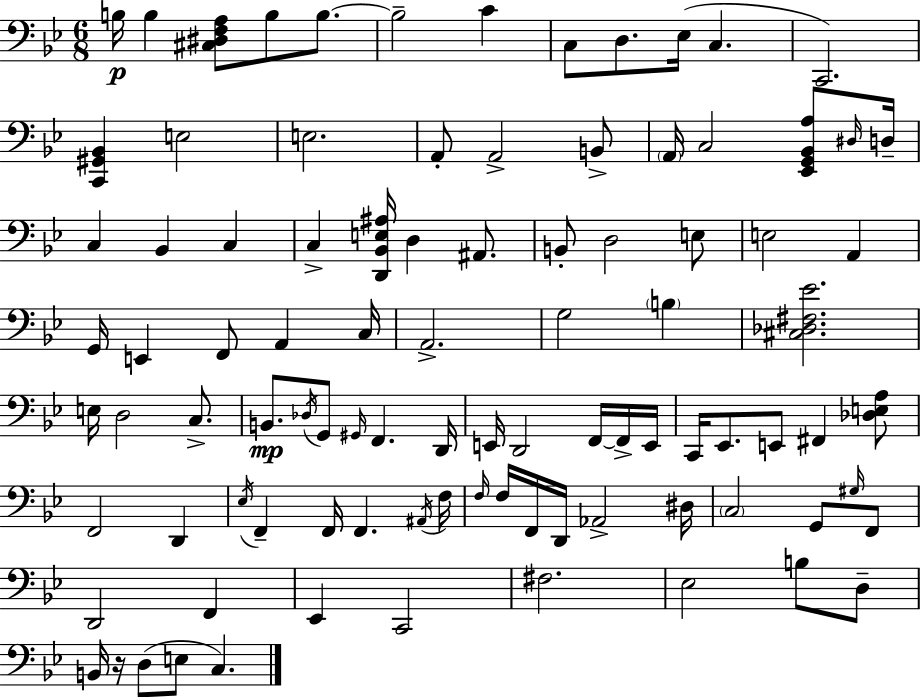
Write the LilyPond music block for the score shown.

{
  \clef bass
  \numericTimeSignature
  \time 6/8
  \key g \minor
  b16\p b4 <cis dis f a>8 b8 b8.~ | b2-- c'4 | c8 d8. ees16( c4. | c,2.) | \break <c, gis, bes,>4 e2 | e2. | a,8-. a,2-> b,8-> | \parenthesize a,16 c2 <ees, g, bes, a>8 \grace { dis16 } d16-- | \break c4 bes,4 c4 | c4-> <d, bes, e ais>16 d4 ais,8. | b,8-. d2 e8 | e2 a,4 | \break g,16 e,4 f,8 a,4 c16 | a,2.-> | g2 \parenthesize b4 | <cis des fis ees'>2. | \break e16 d2 c8.-> | b,8.\mp \acciaccatura { des16 } g,8 \grace { gis,16 } f,4. d,16 | e,16 d,2 f,16~ f,16-> e,16 | c,16 ees,8. e,8 fis,4 <des e a>8 | \break f,2 d,4 | \acciaccatura { ees16 } f,4-- f,16 f,4. \acciaccatura { ais,16 } f16 | \grace { f16 } f16 f,16 d,16 aes,2-> dis16 | \parenthesize c2 g,8 \grace { gis16 } f,8 | \break d,2 f,4 | ees,4 c,2 | fis2. | ees2 b8 d8-- | \break b,16 r16 d8( e8 c4.) | \bar "|."
}